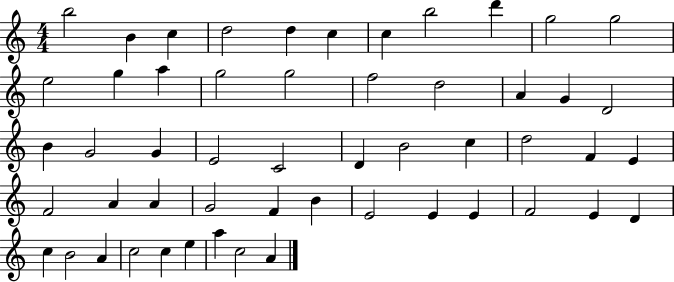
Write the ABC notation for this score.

X:1
T:
M:4/4
L:1/8
K:C
b4 B2 c2 | d4 d2 c2 | c2 b4 d'2 | g4 g4 |
e4 g2 a2 | g4 g4 | f4 d4 | A2 G2 D4 |
B2 G4 G2 | E4 C4 | D2 B4 c2 | d4 F2 E2 |
F4 A2 A2 | G4 F2 B2 | E4 E2 E2 | F4 E2 D2 |
c2 B4 A2 | c4 c2 e2 | a2 c4 A2 |]